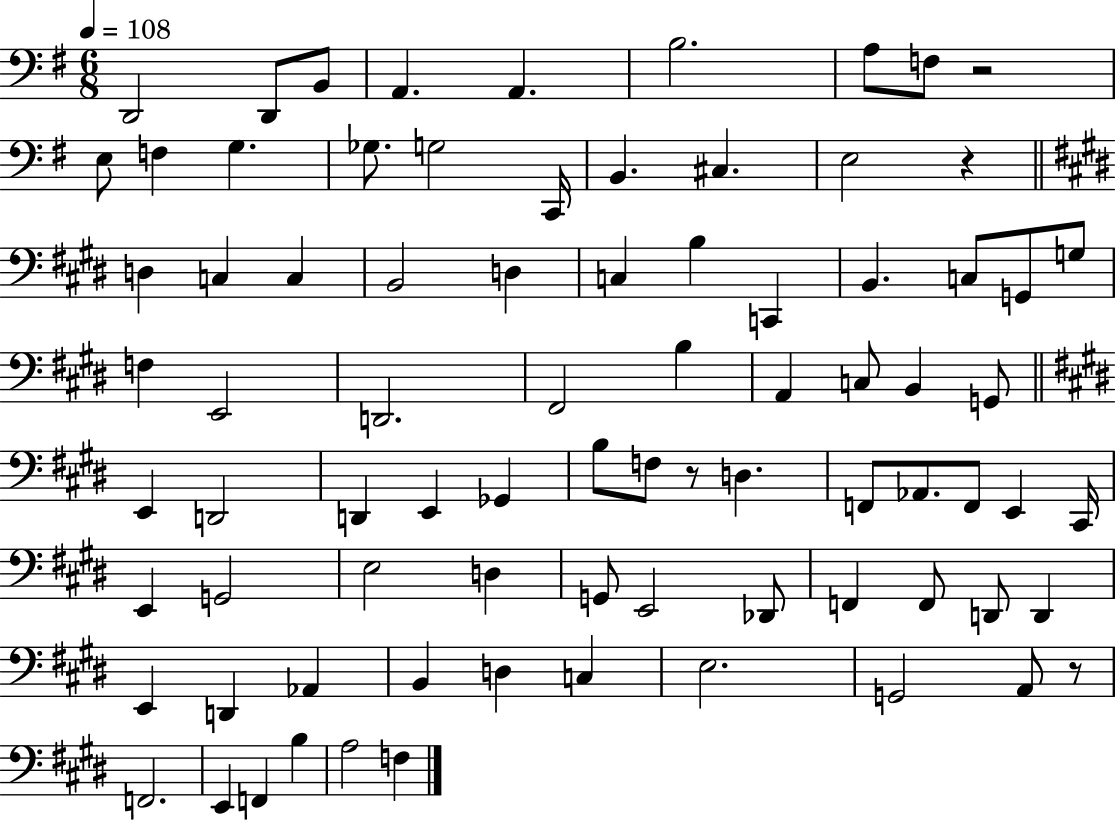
D2/h D2/e B2/e A2/q. A2/q. B3/h. A3/e F3/e R/h E3/e F3/q G3/q. Gb3/e. G3/h C2/s B2/q. C#3/q. E3/h R/q D3/q C3/q C3/q B2/h D3/q C3/q B3/q C2/q B2/q. C3/e G2/e G3/e F3/q E2/h D2/h. F#2/h B3/q A2/q C3/e B2/q G2/e E2/q D2/h D2/q E2/q Gb2/q B3/e F3/e R/e D3/q. F2/e Ab2/e. F2/e E2/q C#2/s E2/q G2/h E3/h D3/q G2/e E2/h Db2/e F2/q F2/e D2/e D2/q E2/q D2/q Ab2/q B2/q D3/q C3/q E3/h. G2/h A2/e R/e F2/h. E2/q F2/q B3/q A3/h F3/q